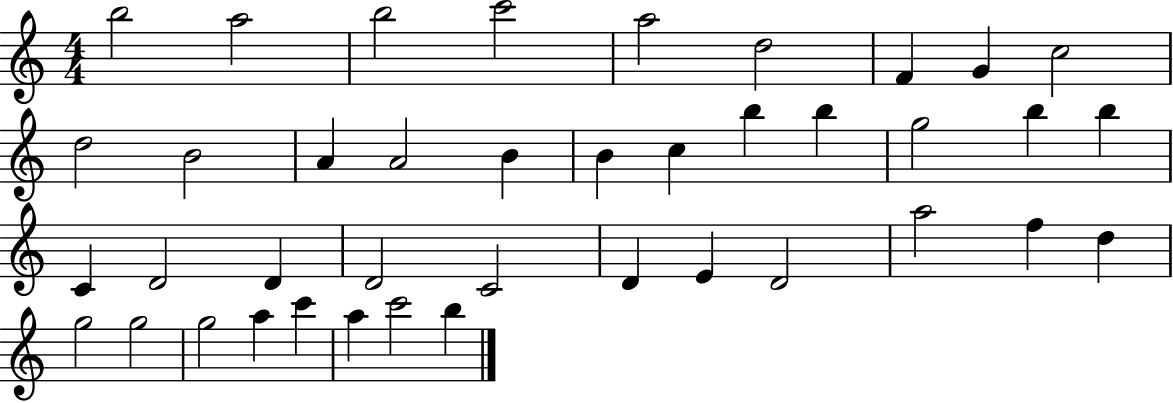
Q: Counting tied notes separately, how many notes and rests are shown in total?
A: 40